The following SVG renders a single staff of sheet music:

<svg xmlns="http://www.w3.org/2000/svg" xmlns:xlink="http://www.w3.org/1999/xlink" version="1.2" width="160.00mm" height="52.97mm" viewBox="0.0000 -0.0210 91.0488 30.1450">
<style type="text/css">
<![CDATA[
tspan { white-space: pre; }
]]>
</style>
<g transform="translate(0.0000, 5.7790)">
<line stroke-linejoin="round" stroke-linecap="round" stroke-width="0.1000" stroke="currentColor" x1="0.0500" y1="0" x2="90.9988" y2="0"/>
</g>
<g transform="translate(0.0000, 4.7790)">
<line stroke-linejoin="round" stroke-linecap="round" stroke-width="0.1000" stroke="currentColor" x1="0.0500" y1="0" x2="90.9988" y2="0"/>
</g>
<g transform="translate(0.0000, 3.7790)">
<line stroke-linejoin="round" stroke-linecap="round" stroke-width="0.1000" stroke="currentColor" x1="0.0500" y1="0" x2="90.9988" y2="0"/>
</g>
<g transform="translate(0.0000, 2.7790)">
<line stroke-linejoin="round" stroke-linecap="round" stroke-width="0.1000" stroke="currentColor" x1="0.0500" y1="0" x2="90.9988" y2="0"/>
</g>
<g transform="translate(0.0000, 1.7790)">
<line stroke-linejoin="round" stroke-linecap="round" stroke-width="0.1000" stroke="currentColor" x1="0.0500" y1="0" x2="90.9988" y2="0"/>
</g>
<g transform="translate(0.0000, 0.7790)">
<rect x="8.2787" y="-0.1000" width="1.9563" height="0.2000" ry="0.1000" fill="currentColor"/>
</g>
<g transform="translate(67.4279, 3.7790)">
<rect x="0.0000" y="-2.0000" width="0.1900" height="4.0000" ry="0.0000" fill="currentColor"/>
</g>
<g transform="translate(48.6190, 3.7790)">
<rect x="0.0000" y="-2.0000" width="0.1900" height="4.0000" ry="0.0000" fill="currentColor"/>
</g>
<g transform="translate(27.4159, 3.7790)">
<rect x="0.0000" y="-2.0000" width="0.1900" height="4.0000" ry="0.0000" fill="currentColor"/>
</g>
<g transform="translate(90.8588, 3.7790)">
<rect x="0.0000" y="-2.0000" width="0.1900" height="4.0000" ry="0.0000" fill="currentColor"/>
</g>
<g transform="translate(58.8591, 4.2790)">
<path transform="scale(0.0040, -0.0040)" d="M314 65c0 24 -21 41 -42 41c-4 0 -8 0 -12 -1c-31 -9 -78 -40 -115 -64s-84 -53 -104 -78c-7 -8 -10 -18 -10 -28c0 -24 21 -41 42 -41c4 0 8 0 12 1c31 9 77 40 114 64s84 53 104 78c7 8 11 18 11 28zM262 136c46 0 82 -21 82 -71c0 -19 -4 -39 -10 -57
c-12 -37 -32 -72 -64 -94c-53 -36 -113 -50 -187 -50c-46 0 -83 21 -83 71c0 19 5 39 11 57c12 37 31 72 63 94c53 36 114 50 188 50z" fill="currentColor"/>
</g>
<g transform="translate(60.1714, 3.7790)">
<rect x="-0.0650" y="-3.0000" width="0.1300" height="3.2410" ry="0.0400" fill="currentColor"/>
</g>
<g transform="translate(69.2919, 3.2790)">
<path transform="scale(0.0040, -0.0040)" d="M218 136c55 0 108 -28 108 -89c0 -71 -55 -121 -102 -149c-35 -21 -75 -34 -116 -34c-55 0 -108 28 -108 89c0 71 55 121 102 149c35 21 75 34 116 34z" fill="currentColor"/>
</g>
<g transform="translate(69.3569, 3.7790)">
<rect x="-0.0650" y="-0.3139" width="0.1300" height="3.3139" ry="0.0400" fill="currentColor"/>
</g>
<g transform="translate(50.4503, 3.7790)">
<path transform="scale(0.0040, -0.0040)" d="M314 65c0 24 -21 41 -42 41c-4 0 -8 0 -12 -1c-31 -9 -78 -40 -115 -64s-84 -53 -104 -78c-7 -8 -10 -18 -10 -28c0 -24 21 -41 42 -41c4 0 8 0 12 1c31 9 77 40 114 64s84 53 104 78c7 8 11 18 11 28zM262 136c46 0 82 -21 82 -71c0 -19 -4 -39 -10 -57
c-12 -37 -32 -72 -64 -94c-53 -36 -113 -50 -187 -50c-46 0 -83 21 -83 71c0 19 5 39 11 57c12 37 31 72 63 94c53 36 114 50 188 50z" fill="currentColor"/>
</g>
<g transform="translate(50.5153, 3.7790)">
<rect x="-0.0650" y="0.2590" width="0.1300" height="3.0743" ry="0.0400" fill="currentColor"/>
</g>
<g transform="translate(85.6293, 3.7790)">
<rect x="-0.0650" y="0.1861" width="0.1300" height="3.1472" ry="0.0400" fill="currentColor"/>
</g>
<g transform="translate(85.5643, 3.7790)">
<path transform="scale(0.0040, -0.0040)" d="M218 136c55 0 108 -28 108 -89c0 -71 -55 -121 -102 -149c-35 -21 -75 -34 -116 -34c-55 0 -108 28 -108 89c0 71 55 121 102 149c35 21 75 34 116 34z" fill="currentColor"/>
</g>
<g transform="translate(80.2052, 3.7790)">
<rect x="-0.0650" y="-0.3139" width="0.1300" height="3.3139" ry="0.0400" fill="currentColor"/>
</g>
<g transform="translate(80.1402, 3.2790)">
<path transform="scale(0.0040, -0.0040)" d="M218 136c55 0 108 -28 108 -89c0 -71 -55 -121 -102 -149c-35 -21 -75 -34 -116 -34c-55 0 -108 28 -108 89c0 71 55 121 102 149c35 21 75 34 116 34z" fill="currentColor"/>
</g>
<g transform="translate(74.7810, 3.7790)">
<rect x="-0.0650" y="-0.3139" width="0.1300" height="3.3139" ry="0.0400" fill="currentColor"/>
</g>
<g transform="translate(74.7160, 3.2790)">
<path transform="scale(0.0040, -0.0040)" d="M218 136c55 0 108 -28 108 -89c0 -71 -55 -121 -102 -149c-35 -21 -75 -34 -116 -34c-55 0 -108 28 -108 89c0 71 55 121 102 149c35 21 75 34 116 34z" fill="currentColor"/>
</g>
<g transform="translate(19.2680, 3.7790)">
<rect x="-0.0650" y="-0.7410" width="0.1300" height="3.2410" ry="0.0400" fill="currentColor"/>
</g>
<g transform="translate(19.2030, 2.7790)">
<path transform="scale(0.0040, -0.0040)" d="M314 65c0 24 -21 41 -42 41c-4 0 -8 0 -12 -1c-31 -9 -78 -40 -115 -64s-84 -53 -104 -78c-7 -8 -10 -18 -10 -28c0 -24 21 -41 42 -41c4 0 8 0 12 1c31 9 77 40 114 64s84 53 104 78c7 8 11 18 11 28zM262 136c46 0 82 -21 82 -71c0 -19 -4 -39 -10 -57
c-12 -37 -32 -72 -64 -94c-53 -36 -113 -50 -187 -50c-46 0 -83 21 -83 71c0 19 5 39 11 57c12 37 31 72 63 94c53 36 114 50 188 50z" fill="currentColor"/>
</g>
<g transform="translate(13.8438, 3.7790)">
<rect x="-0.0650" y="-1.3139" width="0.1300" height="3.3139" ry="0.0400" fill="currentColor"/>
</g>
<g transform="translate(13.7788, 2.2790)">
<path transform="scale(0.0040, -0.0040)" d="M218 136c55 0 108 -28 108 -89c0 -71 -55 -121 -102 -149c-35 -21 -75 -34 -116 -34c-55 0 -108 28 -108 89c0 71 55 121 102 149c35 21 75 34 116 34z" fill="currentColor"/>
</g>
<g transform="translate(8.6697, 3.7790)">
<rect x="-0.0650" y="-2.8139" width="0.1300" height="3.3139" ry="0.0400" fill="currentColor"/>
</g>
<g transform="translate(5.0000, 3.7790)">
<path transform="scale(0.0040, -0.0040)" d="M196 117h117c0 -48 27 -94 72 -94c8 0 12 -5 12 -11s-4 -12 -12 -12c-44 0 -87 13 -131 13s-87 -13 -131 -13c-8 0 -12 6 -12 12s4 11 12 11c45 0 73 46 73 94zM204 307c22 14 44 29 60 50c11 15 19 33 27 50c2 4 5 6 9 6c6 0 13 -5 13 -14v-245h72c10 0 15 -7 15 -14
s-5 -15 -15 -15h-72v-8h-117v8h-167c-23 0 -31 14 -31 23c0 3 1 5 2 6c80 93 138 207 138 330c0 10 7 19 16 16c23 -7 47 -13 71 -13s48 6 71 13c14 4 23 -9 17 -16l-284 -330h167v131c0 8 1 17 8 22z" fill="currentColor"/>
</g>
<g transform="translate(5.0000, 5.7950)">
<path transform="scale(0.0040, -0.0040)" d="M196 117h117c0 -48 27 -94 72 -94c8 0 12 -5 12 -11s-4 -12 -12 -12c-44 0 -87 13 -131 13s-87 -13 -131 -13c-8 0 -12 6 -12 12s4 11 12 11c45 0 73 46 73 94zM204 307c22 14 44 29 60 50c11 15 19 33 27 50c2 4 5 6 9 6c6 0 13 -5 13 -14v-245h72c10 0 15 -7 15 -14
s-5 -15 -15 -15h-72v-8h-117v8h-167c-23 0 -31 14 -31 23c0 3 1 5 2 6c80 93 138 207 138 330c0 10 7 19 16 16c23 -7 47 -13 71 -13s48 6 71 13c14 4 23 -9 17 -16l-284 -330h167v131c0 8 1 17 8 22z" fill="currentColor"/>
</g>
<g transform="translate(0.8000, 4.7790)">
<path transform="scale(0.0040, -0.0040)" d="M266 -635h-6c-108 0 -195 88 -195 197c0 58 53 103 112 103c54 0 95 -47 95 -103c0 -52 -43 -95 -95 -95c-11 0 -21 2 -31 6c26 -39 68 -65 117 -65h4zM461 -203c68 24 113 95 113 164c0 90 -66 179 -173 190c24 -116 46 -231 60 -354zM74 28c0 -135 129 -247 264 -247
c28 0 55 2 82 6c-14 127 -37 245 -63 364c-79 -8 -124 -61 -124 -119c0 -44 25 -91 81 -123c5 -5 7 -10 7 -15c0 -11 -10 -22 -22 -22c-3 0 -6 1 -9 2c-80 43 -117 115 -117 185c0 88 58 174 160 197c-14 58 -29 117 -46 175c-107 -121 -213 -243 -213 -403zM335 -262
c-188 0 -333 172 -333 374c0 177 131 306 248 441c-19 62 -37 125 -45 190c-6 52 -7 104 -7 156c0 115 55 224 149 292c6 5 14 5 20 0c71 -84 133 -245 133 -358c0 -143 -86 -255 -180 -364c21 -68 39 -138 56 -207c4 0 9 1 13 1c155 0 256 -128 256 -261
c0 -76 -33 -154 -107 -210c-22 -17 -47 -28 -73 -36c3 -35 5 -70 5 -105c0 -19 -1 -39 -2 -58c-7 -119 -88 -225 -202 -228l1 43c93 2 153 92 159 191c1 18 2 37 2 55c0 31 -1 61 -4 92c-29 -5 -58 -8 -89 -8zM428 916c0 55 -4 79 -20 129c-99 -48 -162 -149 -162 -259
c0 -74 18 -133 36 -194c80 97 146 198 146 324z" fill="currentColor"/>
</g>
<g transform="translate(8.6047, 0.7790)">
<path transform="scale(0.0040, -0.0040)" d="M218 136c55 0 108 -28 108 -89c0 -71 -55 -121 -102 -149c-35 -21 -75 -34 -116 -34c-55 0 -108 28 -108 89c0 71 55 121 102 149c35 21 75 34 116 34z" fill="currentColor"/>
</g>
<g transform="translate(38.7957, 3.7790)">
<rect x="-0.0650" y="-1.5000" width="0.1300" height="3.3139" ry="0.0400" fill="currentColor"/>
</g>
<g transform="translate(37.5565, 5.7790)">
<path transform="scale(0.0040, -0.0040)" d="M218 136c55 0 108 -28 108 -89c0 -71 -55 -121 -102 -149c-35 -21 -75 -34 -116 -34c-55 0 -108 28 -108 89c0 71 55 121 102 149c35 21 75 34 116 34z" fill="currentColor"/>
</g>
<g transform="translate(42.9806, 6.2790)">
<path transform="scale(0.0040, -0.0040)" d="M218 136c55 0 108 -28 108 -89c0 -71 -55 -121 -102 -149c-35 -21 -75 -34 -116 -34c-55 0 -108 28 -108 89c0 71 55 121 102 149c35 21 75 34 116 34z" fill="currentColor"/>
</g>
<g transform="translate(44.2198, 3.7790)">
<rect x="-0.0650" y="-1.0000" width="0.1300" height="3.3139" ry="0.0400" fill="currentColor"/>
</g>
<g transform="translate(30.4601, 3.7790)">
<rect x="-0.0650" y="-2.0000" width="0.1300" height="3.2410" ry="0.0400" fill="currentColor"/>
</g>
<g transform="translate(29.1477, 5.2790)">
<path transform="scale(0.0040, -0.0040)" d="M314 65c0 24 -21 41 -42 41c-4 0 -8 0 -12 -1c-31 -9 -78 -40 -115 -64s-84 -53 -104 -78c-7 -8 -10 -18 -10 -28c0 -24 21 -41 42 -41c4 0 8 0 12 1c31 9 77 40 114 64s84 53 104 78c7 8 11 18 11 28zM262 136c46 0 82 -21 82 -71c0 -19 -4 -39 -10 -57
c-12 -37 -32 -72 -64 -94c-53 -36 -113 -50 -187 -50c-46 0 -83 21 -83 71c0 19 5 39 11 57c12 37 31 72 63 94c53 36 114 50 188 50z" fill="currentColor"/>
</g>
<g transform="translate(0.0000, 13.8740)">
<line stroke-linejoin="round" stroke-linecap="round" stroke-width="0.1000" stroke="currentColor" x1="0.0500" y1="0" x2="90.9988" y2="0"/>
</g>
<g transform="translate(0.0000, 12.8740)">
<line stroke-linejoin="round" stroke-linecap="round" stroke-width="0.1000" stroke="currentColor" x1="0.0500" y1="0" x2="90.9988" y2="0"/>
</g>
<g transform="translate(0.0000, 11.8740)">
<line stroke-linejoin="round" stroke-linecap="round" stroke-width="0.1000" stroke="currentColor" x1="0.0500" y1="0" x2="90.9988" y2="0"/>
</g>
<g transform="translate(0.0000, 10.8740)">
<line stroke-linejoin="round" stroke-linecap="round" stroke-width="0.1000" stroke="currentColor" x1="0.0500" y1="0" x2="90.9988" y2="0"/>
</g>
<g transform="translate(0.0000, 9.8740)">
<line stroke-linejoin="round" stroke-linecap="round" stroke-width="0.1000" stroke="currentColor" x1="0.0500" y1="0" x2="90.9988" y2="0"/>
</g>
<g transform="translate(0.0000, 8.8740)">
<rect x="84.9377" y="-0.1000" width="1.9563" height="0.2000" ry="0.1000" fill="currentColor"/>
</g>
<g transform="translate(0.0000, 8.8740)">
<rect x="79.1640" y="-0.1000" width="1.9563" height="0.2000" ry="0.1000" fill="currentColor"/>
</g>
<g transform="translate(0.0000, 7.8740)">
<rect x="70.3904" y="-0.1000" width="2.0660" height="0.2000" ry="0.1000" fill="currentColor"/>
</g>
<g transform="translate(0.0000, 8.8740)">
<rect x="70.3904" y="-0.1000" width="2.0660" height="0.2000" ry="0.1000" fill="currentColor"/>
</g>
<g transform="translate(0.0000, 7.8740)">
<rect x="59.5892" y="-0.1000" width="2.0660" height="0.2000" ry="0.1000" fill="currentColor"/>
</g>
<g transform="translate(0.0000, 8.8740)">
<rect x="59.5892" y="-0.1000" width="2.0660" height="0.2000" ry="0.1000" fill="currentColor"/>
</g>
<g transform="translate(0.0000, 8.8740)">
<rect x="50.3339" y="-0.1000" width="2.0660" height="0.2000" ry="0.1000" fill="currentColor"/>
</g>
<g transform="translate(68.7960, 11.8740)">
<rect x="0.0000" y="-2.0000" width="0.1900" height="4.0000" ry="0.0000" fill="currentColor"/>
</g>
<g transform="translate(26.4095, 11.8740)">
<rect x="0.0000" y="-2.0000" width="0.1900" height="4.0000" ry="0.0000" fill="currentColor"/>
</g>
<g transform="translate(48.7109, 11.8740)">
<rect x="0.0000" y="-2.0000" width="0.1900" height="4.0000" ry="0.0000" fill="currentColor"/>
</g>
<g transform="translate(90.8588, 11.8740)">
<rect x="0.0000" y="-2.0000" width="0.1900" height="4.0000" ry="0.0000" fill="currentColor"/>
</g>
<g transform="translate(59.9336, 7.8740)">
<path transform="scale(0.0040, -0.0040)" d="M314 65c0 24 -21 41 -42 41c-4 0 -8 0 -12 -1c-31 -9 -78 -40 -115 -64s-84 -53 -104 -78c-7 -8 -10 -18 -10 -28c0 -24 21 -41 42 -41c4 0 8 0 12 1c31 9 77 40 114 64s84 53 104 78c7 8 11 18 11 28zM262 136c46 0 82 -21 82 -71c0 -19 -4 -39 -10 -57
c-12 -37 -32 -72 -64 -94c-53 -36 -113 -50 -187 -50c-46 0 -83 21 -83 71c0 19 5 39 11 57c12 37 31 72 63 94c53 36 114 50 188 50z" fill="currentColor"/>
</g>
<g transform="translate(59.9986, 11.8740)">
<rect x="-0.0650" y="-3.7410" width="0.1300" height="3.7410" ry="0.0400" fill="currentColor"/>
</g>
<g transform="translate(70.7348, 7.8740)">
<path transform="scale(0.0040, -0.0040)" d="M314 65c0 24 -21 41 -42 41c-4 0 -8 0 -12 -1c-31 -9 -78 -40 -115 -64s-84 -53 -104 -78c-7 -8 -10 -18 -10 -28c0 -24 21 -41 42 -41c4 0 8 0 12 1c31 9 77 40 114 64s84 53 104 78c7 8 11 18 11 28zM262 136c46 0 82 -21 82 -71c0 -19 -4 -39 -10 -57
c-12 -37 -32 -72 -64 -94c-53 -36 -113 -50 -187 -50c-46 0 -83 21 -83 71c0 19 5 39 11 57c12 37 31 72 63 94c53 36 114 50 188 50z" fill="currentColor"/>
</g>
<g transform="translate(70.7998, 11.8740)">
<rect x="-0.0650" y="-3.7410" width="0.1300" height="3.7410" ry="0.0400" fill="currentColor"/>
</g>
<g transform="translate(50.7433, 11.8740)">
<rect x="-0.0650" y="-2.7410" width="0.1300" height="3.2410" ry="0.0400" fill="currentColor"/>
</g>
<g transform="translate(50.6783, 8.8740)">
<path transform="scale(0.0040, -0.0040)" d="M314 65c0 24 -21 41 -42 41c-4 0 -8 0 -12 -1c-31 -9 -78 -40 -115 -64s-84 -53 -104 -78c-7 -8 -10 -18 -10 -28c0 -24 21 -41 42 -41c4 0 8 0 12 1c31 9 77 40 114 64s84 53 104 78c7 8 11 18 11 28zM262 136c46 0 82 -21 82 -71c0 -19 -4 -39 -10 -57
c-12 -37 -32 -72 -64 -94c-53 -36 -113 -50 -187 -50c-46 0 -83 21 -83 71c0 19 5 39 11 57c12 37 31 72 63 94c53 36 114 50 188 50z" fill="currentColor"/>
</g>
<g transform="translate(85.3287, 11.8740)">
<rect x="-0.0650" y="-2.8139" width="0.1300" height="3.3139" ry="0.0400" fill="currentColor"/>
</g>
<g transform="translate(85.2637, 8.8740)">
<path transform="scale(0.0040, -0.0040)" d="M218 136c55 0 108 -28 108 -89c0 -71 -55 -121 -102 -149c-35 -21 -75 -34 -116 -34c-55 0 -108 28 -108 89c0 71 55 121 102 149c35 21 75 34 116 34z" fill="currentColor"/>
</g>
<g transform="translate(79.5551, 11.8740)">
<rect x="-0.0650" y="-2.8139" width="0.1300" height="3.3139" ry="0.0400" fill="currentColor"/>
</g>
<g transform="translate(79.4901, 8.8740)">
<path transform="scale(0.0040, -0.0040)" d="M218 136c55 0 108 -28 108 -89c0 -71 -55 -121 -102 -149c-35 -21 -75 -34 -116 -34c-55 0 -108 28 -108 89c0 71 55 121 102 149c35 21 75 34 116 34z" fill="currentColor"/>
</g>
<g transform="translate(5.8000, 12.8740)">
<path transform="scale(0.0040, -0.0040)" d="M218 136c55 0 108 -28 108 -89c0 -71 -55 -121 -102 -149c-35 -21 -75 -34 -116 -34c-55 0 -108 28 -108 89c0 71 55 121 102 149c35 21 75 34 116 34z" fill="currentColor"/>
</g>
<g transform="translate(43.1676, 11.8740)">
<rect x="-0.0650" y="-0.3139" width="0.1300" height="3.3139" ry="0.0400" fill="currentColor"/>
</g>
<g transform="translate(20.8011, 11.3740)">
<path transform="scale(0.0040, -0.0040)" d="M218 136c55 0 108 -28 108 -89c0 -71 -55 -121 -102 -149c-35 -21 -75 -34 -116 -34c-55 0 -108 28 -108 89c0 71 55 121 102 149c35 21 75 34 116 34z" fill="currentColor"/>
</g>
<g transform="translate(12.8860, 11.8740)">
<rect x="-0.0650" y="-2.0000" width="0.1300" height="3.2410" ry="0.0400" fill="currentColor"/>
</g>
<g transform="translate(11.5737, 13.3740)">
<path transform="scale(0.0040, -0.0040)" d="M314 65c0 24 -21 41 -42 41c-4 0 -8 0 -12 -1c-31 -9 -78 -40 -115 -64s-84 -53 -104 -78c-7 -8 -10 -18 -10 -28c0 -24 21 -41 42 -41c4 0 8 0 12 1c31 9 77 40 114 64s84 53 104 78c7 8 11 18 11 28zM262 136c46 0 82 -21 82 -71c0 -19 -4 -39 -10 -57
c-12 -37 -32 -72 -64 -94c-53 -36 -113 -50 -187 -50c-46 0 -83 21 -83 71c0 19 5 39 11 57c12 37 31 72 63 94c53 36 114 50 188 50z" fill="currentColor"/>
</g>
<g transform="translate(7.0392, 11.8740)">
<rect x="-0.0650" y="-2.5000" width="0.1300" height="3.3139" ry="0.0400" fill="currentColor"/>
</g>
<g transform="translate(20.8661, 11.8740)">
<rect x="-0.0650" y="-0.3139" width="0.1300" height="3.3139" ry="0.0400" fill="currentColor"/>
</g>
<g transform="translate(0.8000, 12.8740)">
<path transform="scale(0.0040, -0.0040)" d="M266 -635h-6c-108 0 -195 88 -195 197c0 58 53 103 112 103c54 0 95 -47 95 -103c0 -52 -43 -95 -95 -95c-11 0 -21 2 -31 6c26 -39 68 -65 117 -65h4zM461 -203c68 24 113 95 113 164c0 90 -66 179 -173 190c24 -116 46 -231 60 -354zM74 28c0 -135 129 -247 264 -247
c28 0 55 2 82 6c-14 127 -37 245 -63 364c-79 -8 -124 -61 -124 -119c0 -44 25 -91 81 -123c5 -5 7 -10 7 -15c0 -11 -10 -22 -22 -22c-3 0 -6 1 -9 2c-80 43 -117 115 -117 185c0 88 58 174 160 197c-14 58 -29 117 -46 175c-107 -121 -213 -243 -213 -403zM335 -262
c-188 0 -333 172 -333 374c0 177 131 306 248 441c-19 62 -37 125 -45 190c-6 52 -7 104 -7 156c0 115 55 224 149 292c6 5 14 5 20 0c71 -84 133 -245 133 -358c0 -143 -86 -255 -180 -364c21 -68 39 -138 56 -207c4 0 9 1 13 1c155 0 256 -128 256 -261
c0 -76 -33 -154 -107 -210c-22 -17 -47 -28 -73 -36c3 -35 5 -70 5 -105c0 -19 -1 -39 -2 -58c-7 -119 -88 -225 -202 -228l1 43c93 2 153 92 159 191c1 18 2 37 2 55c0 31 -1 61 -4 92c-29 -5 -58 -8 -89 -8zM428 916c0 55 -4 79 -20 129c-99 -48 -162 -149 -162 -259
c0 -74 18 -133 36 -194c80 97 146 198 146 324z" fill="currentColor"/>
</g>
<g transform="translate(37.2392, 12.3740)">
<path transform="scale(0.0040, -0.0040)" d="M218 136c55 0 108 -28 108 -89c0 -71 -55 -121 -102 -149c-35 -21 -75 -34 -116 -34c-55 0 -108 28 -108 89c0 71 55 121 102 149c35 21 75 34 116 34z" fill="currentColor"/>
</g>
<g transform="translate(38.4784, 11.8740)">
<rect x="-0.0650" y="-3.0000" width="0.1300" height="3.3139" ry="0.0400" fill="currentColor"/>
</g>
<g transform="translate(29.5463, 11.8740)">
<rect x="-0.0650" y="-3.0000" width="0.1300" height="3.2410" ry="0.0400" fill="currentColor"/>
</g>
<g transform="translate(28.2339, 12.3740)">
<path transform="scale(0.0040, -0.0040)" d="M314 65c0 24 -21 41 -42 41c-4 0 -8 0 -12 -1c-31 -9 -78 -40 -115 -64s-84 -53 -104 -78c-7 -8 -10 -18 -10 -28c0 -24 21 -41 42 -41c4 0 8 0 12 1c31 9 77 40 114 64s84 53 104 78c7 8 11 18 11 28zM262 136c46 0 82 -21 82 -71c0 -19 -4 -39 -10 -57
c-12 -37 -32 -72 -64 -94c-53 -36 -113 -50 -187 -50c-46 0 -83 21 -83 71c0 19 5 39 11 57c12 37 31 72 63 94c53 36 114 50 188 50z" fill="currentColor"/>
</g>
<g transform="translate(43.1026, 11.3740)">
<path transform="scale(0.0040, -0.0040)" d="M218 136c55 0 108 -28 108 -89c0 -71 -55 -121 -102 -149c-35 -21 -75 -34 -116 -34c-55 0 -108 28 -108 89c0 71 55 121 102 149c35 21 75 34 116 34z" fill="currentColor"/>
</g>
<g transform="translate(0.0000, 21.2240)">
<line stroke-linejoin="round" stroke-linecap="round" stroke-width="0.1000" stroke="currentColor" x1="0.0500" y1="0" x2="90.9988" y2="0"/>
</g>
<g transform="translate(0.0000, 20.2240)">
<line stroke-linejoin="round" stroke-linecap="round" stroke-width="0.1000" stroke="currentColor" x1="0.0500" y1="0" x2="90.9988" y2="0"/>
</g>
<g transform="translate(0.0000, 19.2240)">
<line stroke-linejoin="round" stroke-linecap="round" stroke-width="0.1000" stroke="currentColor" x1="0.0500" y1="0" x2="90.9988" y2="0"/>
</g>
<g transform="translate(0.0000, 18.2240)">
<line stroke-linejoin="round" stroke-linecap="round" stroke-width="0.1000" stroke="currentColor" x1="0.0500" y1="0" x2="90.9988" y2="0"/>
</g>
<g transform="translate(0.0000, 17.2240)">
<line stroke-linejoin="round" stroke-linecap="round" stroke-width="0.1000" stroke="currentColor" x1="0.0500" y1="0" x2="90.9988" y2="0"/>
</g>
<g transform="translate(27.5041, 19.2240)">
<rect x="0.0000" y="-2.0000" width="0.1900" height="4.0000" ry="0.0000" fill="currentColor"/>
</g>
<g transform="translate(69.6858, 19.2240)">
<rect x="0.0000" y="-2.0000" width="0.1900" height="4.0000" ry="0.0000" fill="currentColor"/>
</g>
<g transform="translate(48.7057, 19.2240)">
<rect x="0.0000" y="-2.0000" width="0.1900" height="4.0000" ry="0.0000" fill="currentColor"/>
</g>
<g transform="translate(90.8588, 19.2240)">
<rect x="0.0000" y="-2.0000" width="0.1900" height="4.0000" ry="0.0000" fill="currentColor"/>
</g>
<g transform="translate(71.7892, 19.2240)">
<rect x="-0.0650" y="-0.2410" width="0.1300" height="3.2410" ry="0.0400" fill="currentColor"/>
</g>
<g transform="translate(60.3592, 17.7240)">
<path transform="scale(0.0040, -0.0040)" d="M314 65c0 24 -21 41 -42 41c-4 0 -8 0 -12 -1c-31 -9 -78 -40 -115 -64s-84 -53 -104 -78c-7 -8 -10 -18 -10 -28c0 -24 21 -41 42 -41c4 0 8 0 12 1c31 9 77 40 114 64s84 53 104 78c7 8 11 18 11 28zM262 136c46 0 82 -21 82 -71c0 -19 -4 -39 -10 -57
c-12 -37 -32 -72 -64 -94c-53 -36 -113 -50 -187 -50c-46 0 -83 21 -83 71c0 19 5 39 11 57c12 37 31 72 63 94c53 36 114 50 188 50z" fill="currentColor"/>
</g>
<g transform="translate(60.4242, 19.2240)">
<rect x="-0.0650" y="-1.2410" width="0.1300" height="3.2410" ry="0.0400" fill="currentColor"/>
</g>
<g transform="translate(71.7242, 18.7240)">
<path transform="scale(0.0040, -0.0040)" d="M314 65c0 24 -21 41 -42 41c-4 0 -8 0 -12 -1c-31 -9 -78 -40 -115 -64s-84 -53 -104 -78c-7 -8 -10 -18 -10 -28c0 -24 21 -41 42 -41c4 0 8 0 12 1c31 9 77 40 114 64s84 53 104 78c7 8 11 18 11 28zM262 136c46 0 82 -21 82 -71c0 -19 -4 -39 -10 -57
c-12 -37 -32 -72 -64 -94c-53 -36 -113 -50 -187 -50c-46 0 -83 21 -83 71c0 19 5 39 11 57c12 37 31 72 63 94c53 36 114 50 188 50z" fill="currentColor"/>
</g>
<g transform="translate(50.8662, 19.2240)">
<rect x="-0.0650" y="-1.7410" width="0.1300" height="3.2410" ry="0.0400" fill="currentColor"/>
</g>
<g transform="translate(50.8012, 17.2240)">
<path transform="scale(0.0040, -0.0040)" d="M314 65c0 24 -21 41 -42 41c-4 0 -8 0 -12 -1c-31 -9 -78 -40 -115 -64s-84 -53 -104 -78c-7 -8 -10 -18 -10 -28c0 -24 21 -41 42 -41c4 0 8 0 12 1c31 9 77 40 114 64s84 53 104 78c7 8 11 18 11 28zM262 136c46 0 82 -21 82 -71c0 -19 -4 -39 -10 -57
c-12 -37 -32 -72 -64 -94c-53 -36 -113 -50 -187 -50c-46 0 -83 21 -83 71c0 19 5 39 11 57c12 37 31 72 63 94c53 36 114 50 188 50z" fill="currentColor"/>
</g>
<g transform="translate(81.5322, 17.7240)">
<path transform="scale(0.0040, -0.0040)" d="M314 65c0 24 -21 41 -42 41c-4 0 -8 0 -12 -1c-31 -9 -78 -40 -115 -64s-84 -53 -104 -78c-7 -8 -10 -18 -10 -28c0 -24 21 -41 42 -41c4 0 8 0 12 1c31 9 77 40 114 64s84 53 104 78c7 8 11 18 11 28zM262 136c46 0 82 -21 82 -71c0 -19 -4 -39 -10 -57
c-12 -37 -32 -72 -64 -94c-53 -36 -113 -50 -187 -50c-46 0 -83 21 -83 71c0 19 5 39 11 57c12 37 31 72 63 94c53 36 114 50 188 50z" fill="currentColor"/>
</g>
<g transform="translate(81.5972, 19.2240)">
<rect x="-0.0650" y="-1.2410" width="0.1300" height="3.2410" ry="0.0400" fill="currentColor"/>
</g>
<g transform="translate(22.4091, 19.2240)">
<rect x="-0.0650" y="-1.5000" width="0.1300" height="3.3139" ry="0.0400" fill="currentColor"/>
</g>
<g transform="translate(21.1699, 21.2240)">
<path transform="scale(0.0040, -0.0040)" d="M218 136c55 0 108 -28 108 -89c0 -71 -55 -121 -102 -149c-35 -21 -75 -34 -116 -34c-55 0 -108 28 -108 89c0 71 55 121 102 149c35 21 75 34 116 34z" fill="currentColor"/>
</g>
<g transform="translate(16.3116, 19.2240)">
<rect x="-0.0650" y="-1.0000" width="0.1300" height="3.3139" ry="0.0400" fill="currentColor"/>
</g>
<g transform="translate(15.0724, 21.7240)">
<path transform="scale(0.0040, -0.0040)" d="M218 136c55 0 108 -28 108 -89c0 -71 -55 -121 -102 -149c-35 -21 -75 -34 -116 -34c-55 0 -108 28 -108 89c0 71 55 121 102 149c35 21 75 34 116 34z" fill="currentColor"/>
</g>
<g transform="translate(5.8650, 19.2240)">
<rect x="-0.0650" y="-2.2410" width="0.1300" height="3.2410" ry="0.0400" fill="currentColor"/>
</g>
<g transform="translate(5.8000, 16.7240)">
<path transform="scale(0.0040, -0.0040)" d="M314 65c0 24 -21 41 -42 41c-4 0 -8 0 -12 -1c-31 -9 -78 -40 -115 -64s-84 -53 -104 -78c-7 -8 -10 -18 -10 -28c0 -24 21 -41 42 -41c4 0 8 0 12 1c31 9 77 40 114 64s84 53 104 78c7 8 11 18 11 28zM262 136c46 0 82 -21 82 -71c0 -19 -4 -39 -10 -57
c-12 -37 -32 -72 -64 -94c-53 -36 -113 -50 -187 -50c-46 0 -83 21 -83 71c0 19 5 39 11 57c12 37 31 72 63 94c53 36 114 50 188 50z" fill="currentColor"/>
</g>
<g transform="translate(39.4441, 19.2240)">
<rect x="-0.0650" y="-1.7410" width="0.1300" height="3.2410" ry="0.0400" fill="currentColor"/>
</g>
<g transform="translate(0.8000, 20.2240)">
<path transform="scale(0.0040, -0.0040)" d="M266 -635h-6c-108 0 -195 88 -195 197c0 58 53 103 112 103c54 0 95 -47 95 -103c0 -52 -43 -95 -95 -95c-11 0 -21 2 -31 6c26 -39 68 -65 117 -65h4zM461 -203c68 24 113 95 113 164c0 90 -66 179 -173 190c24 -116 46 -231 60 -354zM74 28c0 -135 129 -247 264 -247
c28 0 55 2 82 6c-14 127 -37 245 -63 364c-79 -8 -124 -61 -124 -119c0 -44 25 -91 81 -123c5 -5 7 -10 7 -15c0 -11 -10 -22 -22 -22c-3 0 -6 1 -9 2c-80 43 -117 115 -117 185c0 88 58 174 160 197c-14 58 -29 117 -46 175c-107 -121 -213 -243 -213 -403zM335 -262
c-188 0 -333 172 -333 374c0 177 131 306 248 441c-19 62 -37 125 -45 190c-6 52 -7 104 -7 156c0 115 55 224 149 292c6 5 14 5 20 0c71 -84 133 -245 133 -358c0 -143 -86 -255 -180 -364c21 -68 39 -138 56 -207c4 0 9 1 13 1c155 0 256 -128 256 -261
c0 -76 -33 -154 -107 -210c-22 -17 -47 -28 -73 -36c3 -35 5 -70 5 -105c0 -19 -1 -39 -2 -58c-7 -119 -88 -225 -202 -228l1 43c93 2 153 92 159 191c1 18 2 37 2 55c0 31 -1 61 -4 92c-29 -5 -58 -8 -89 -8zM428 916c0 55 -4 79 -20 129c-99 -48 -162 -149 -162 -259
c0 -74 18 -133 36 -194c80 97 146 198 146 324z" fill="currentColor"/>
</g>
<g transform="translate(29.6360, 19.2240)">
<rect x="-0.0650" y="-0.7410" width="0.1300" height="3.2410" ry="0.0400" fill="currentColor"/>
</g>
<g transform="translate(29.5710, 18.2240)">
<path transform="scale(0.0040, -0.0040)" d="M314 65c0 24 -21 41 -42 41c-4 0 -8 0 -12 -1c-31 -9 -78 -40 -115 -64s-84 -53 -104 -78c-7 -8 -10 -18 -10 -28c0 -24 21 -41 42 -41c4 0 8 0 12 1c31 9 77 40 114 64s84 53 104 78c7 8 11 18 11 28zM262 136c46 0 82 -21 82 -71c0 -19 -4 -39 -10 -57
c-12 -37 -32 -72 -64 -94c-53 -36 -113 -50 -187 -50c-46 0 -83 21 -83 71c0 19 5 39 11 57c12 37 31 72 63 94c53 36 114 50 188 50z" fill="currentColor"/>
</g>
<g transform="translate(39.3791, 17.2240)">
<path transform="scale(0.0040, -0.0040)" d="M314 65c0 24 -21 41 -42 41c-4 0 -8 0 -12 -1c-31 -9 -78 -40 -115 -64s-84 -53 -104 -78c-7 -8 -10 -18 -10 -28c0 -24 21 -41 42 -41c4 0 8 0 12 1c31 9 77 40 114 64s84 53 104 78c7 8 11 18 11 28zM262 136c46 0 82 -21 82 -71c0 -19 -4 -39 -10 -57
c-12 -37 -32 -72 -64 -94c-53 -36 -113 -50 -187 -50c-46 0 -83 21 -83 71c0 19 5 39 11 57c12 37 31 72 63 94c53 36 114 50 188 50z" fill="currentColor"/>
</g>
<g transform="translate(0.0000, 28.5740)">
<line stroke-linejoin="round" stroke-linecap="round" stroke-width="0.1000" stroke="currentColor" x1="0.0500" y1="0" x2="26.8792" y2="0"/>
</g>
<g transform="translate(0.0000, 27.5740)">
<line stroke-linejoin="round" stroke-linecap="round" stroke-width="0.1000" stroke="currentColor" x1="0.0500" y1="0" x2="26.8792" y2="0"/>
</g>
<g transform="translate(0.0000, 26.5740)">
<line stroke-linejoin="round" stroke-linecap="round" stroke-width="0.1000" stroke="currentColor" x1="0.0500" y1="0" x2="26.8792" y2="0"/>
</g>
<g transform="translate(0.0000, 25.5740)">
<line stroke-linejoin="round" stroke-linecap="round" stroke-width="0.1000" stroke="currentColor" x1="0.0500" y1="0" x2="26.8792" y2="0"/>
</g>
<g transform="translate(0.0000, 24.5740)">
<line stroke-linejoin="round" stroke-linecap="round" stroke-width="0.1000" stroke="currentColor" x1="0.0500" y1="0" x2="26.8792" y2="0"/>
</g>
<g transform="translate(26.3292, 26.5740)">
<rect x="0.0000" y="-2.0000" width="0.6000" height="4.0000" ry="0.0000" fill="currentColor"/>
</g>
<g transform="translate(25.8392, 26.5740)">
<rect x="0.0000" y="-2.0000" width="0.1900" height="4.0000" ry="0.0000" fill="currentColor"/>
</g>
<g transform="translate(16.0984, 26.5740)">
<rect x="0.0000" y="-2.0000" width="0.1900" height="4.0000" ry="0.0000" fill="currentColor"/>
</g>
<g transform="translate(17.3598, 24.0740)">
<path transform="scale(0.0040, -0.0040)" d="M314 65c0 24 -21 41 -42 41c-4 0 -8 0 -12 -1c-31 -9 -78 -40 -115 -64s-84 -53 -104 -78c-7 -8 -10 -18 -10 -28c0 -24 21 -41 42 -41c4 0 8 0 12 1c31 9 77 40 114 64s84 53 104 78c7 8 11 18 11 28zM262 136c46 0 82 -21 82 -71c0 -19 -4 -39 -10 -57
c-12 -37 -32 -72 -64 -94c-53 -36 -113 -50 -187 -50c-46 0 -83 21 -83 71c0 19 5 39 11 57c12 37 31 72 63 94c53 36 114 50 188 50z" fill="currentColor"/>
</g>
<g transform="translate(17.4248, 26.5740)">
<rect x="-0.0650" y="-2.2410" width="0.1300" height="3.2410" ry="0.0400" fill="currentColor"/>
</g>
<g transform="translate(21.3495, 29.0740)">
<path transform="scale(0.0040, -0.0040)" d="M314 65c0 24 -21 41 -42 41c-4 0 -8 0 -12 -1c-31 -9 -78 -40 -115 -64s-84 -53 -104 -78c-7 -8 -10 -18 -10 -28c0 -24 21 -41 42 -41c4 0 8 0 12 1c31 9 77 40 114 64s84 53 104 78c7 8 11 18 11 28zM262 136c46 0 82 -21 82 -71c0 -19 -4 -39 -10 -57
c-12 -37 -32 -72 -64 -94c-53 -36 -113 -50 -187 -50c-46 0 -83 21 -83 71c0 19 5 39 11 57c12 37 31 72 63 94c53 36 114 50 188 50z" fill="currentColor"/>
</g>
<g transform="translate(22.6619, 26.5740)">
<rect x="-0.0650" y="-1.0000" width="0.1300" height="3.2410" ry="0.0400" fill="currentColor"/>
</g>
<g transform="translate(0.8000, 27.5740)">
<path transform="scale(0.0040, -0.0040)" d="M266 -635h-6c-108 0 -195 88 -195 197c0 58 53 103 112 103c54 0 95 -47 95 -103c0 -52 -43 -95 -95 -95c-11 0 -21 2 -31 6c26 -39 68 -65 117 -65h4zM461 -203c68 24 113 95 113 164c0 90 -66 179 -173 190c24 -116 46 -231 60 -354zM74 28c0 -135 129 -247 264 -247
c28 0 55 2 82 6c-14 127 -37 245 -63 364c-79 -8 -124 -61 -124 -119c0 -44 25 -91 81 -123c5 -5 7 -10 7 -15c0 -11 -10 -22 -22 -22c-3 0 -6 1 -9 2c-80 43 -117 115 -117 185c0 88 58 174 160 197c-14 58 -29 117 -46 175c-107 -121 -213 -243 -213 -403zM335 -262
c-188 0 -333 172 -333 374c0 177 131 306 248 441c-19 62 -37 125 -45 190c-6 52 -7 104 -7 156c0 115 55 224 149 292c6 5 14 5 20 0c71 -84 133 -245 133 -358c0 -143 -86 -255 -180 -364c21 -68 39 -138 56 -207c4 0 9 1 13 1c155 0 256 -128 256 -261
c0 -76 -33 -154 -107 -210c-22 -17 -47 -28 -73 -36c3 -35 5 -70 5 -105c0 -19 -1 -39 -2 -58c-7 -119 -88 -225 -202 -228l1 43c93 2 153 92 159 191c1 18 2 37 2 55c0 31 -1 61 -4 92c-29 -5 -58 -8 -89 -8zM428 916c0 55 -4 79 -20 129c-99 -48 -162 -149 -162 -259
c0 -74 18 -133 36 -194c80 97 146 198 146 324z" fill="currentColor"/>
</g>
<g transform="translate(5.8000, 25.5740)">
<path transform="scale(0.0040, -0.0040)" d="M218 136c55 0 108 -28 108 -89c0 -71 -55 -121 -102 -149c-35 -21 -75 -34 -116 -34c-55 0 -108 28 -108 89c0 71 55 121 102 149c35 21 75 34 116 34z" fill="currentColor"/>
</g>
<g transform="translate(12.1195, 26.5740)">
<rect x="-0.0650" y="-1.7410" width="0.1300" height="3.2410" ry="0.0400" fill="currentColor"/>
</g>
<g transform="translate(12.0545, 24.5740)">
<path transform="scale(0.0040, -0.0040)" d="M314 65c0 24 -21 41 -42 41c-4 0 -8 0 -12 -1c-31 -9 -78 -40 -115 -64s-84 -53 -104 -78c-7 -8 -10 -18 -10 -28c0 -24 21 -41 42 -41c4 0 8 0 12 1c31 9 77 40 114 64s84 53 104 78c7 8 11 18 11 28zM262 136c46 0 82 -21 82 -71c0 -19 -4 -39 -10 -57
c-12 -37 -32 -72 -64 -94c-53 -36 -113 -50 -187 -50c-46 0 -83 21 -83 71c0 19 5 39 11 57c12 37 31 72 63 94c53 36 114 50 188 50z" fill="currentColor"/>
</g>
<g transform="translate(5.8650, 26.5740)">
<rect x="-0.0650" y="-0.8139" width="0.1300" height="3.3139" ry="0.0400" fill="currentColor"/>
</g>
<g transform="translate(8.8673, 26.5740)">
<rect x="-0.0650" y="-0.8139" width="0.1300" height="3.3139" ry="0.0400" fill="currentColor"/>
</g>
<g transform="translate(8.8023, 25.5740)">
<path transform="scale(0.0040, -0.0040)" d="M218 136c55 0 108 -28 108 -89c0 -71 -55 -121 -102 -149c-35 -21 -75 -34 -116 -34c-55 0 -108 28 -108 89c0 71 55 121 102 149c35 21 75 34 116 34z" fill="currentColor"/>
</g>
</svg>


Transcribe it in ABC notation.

X:1
T:
M:4/4
L:1/8
K:C
a2 e2 d4 | F4 E2 D2 | B4 A4 | c2 c2 c2 B2 |
G2 F4 c2 | A4 A2 c2 | a4 c'4 | c'4 a2 a2 |
g4 D2 E2 | d4 f4 | f4 e4 | c4 e4 |
d2 d2 f4 | g4 D4 |]